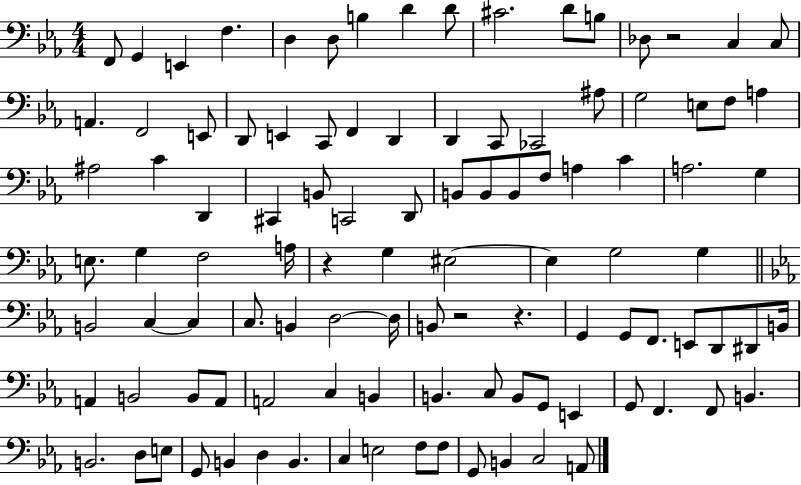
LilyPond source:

{
  \clef bass
  \numericTimeSignature
  \time 4/4
  \key ees \major
  f,8 g,4 e,4 f4. | d4 d8 b4 d'4 d'8 | cis'2. d'8 b8 | des8 r2 c4 c8 | \break a,4. f,2 e,8 | d,8 e,4 c,8 f,4 d,4 | d,4 c,8 ces,2 ais8 | g2 e8 f8 a4 | \break ais2 c'4 d,4 | cis,4 b,8 c,2 d,8 | b,8 b,8 b,8 f8 a4 c'4 | a2. g4 | \break e8. g4 f2 a16 | r4 g4 eis2~ | eis4 g2 g4 | \bar "||" \break \key c \minor b,2 c4~ c4 | c8. b,4 d2~ d16 | b,8 r2 r4. | g,4 g,8 f,8. e,8 d,8 dis,8 b,16 | \break a,4 b,2 b,8 a,8 | a,2 c4 b,4 | b,4. c8 b,8 g,8 e,4 | g,8 f,4. f,8 b,4. | \break b,2. d8 e8 | g,8 b,4 d4 b,4. | c4 e2 f8 f8 | g,8 b,4 c2 a,8 | \break \bar "|."
}